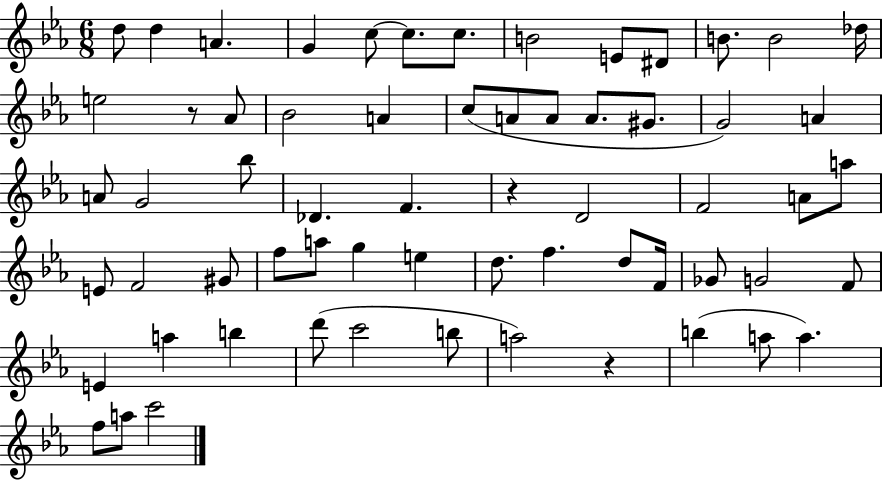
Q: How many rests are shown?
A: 3